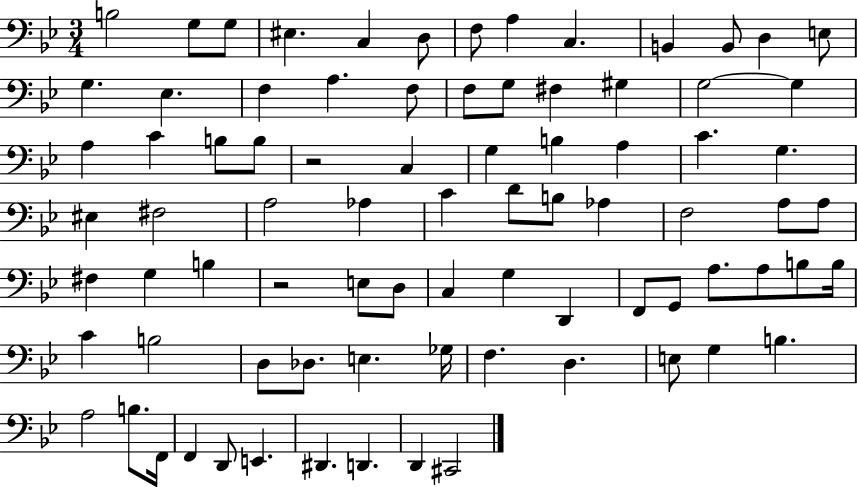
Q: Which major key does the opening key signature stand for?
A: Bb major